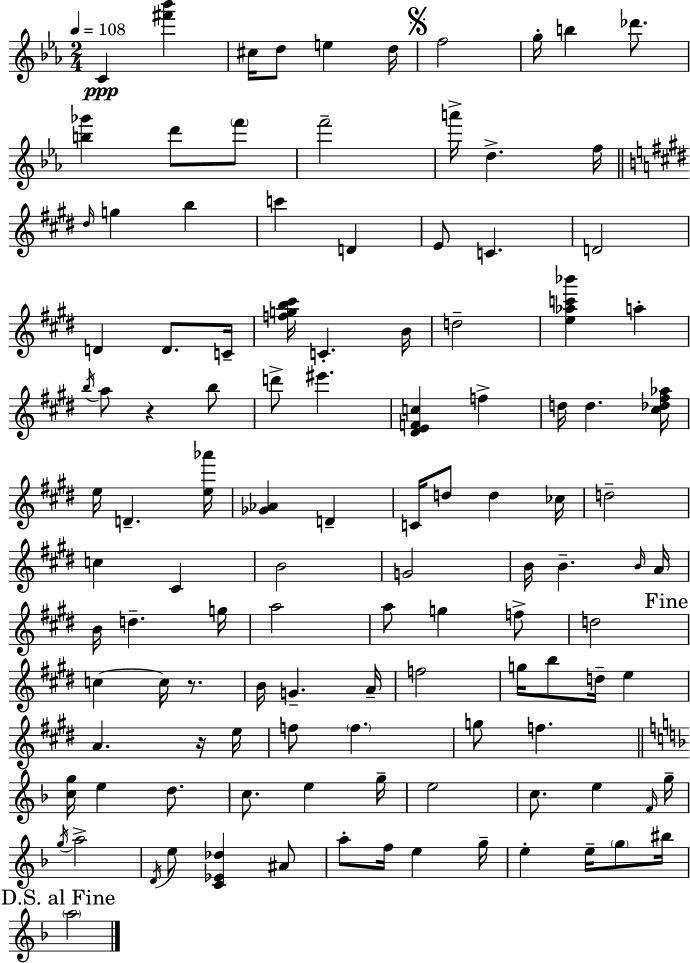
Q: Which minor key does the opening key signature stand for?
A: C minor